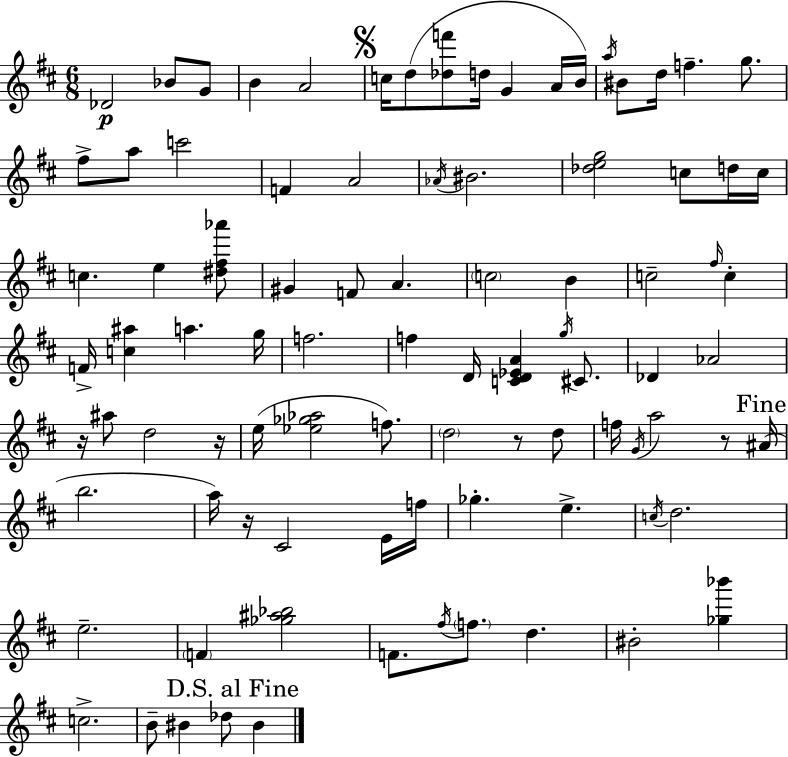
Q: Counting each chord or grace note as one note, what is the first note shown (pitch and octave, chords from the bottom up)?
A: Db4